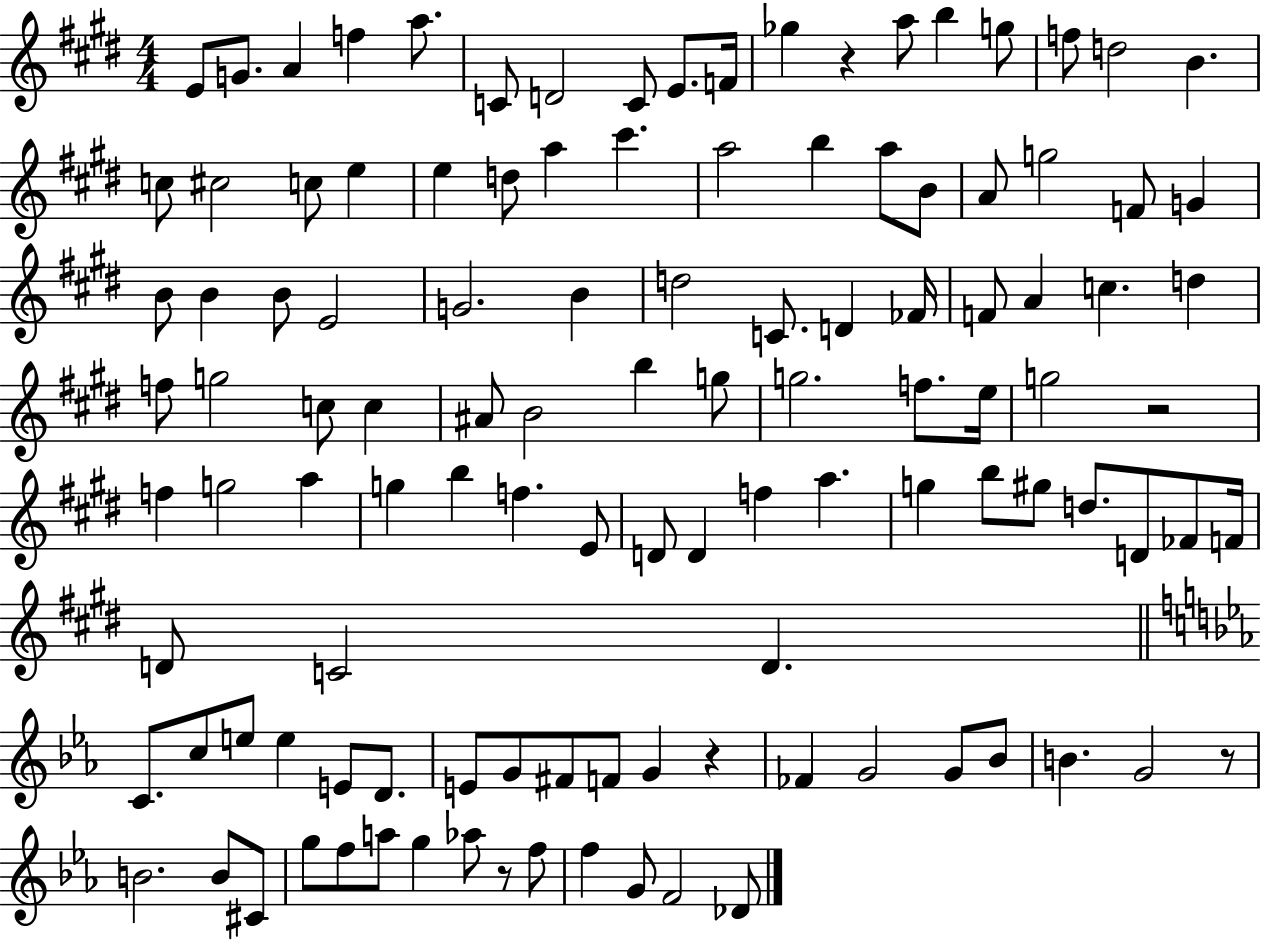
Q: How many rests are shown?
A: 5